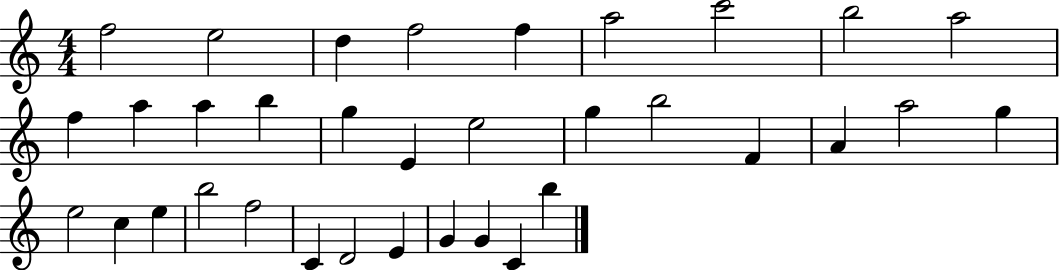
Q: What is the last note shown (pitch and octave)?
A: B5